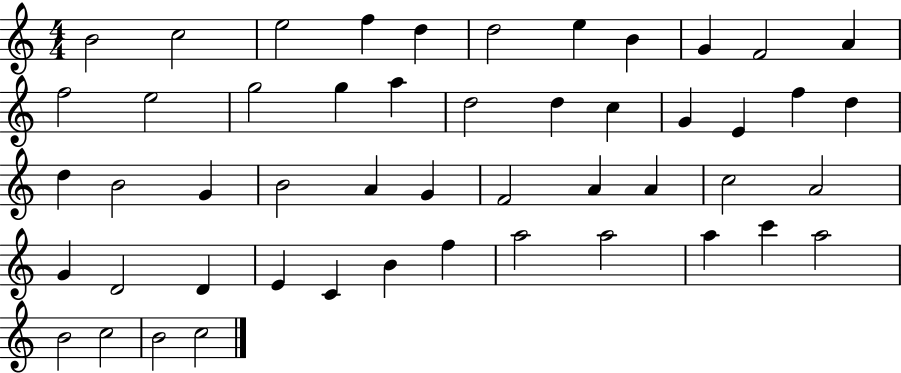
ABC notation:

X:1
T:
M:4/4
L:1/8
K:C
B4 c4 | e4 f2 d2 | d4 e2 B2 | G2 F4 A2 |
f4 e4 | g4 g2 a2 | d4 d2 c2 | G2 E2 f2 d2 |
d2 B4 G2 | B4 A2 G2 | F4 A2 A2 | c4 A4 |
G2 D4 D2 | E2 C2 B2 f2 | a4 a4 | a2 c'2 a4 |
B4 c4 | B4 c4 |]